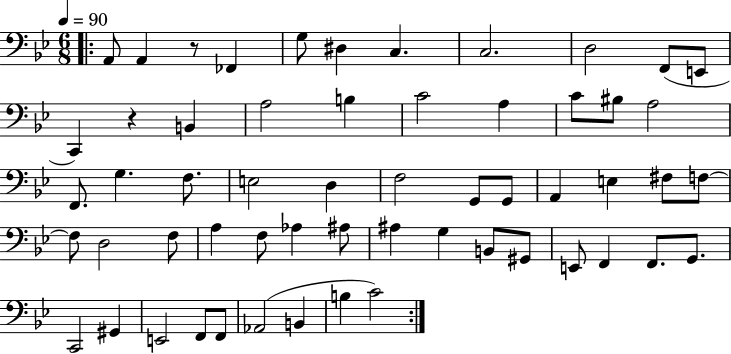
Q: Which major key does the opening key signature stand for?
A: Bb major